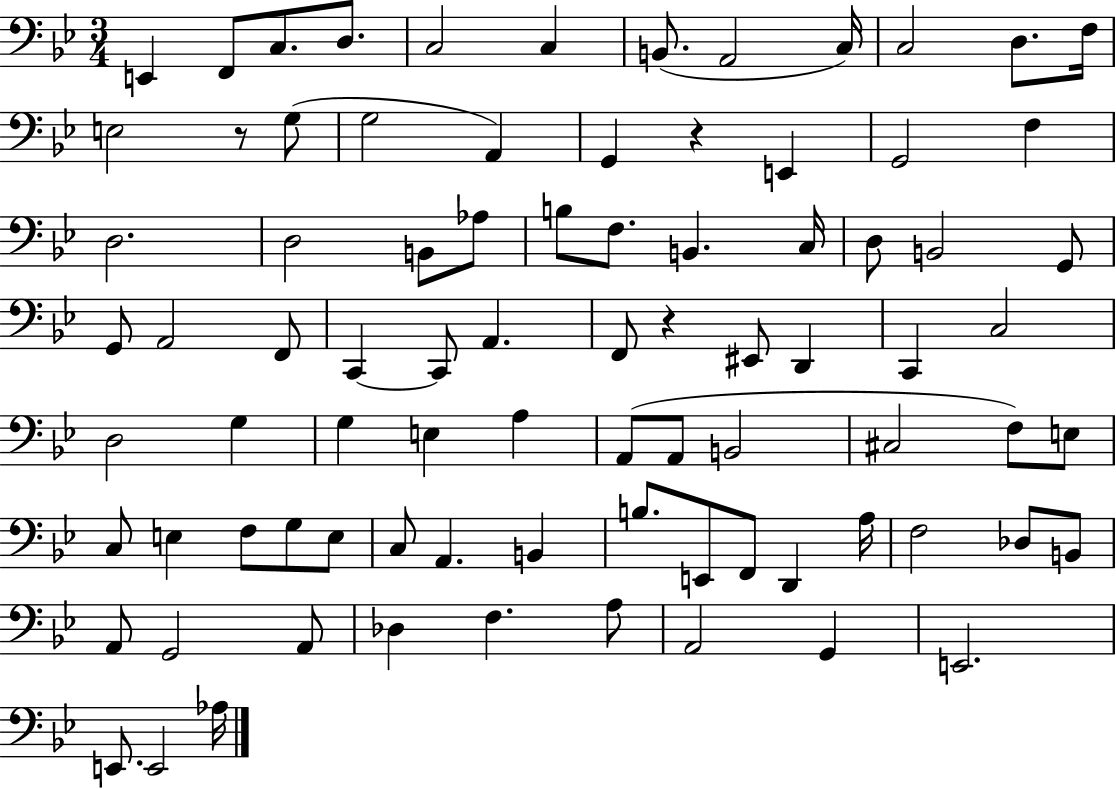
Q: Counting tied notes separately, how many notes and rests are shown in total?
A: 84